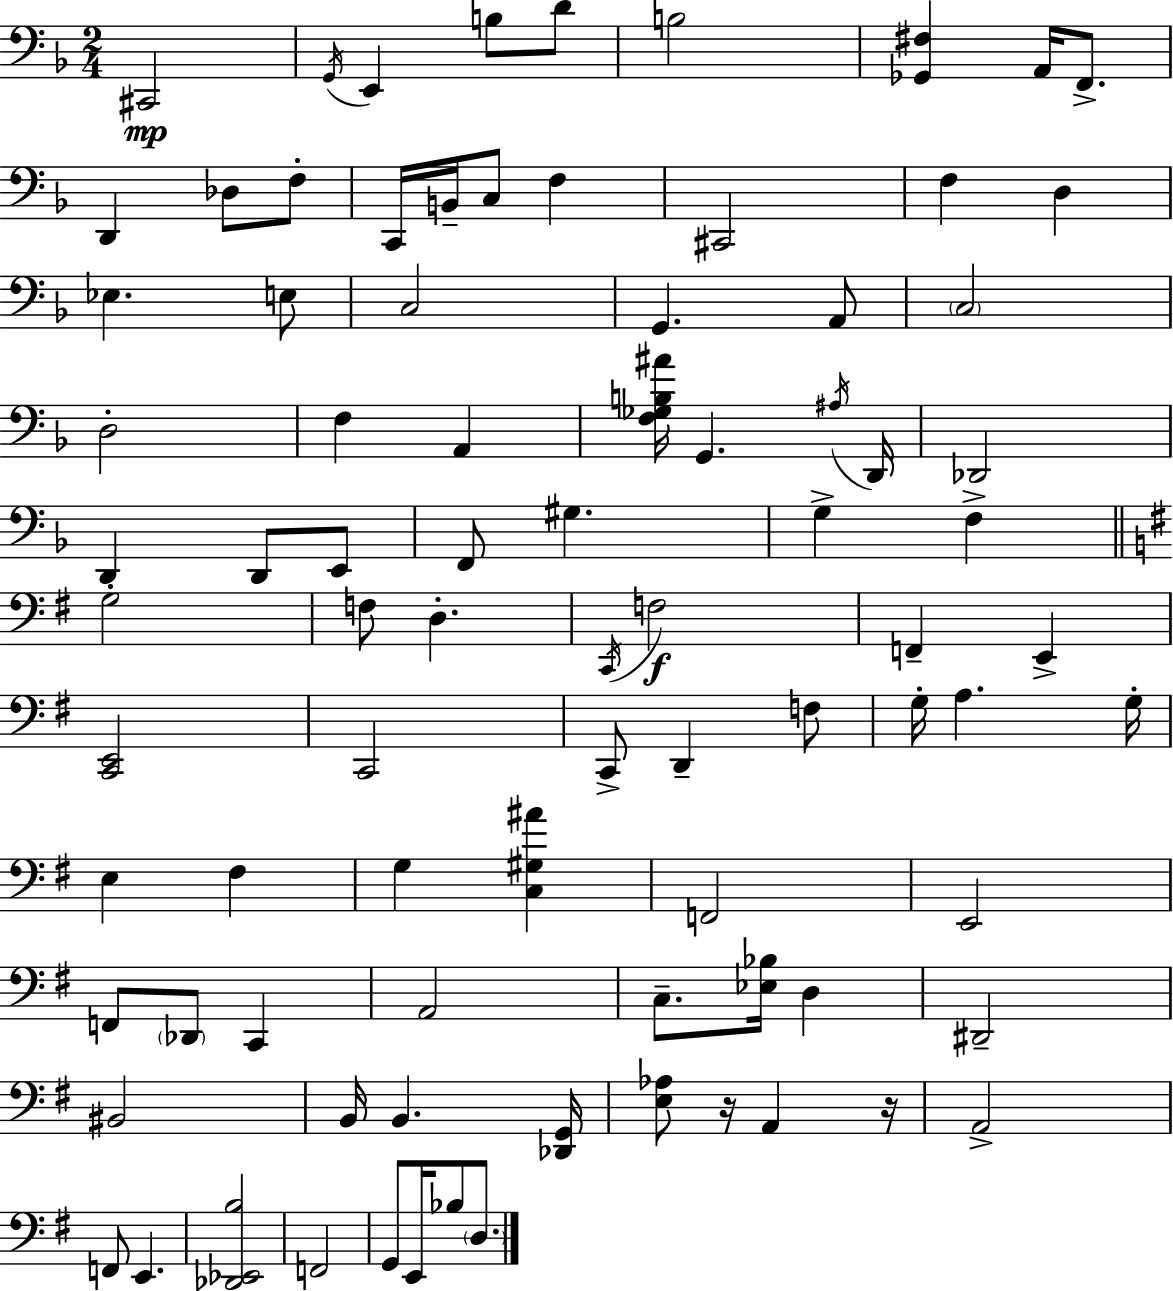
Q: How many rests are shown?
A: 2